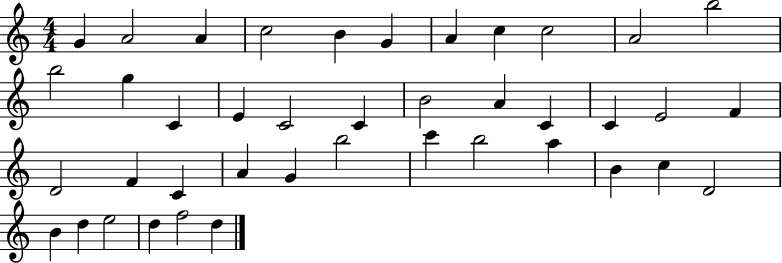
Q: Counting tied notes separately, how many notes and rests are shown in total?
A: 41